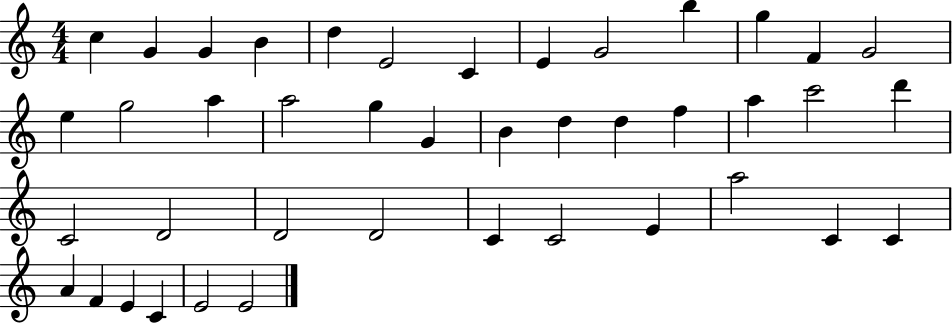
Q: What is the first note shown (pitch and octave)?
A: C5